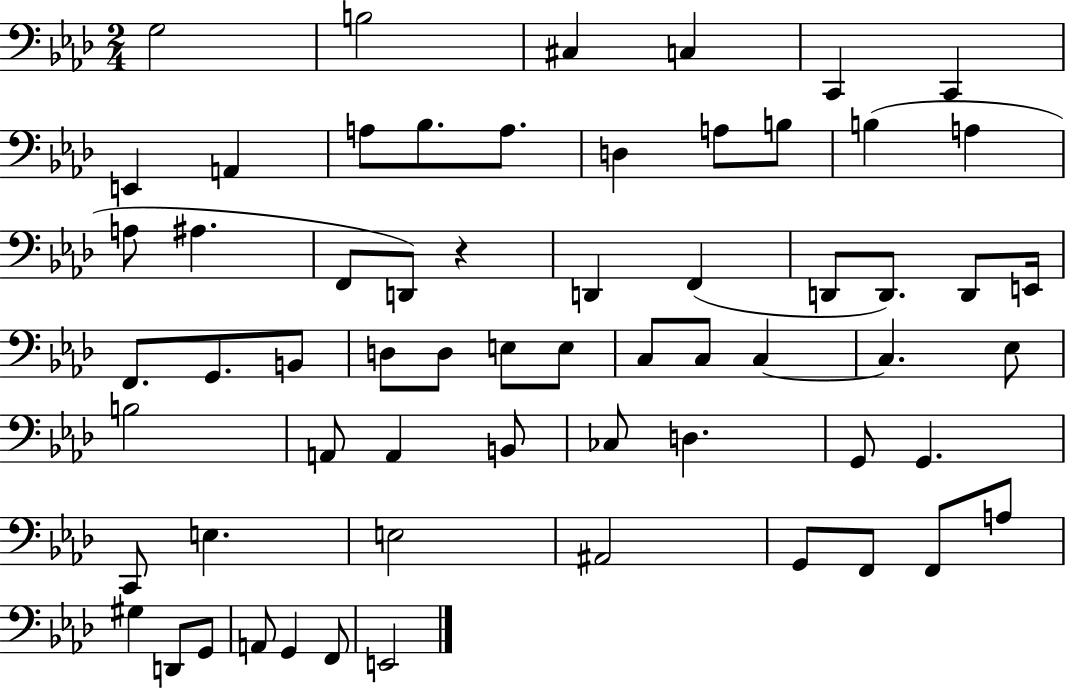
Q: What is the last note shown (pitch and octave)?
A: E2